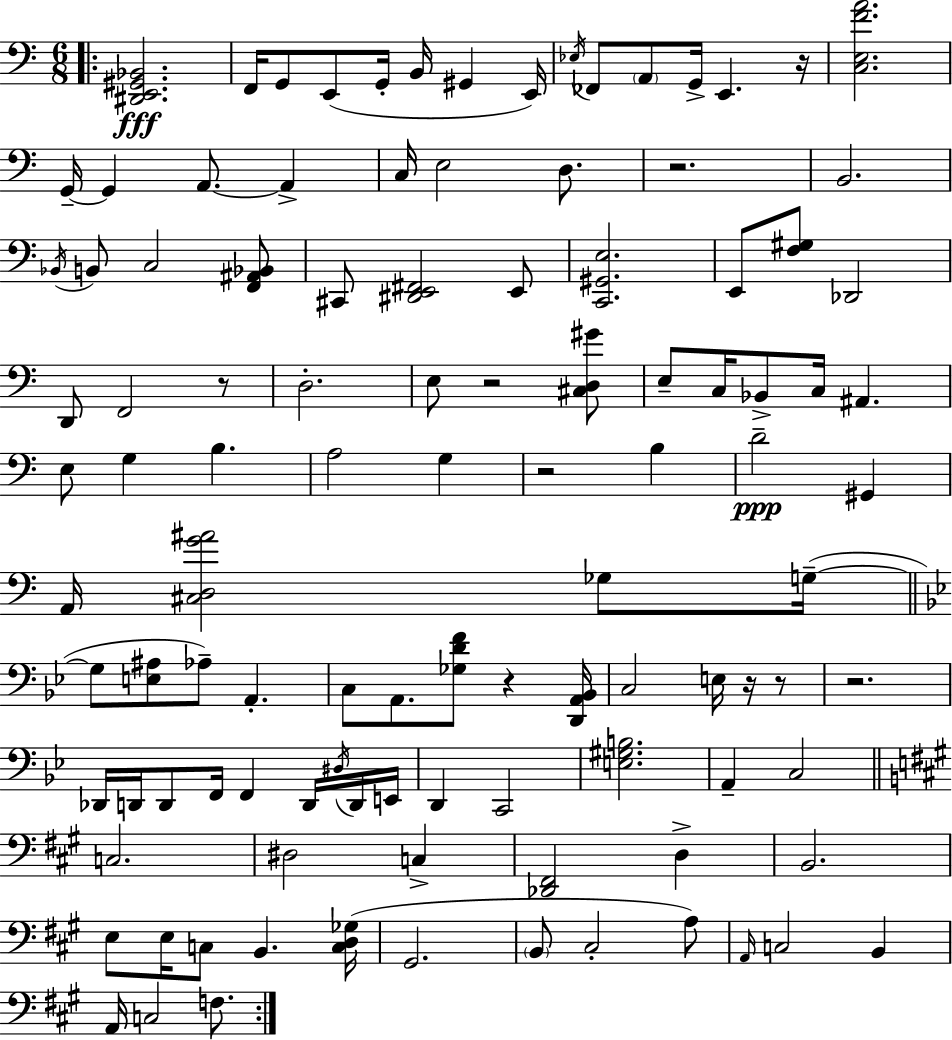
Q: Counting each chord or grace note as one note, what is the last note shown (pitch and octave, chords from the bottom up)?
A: F3